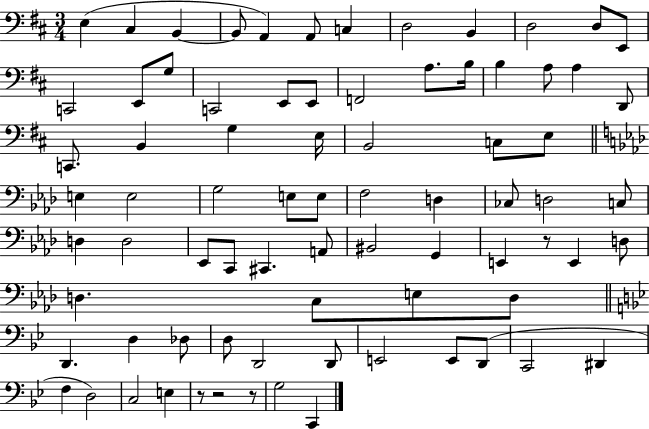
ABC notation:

X:1
T:
M:3/4
L:1/8
K:D clef=bass
(E,2 C,2 B,,2- | B,, A,,2) A,, =C,2 | D,4 B,,2 | D,4 D, E,, |
=C,,4 E,, G, | =C,,4 E,, E,, | =F,,4 A,3/2 B,/2 | B,2 A, A,2 D,, |
=C,,3/2 B,,2 G,2 E,/2 | B,,4 =C, E, ||
K:Fm clef=bass
=E,2 =E,4 | G,4 =E, =E, | F,4 =D,2 | _C, =D,4 =C, |
=D,2 =D,4 | E,, C,, ^C,,3 =A,, | ^B,,4 G,,2 | =E,,2 z =E,,2 =D, |
=D,3 C, =E, =D, ||
K:Bb clef=bass
D,,3 D,2 _D, | D, D,,4 D,, | =E,,4 =E,, (D,, | C,,4 ^D,,2 |
F,2 D,4) | C,4 =E,2 | z z4 z | G,4 C,,2 |]